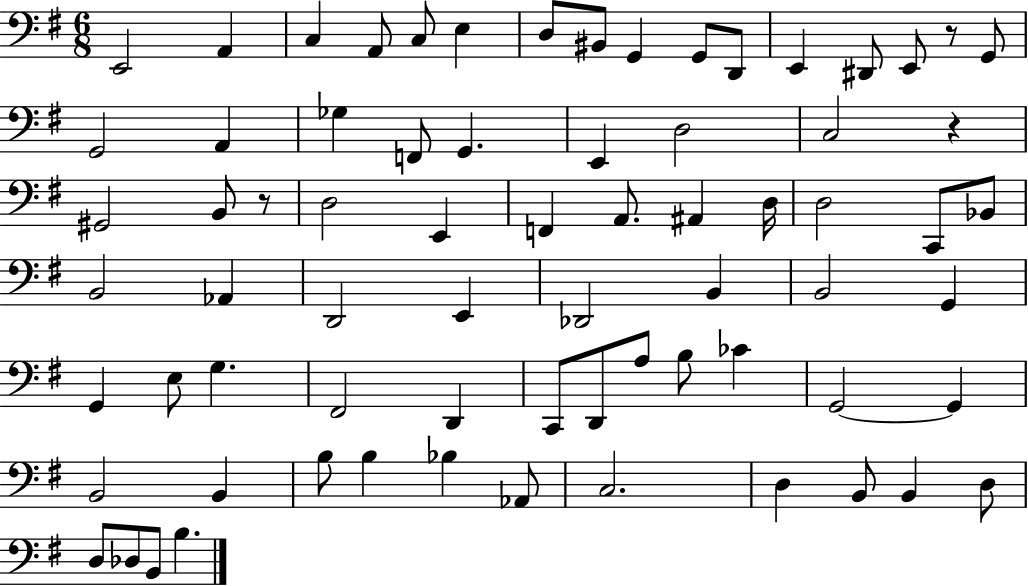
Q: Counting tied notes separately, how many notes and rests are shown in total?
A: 72